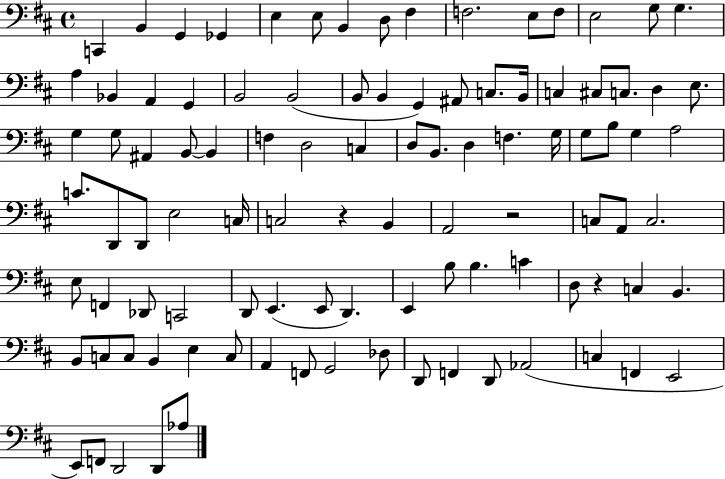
C2/q B2/q G2/q Gb2/q E3/q E3/e B2/q D3/e F#3/q F3/h. E3/e F3/e E3/h G3/e G3/q. A3/q Bb2/q A2/q G2/q B2/h B2/h B2/e B2/q G2/q A#2/e C3/e. B2/s C3/q C#3/e C3/e. D3/q E3/e. G3/q G3/e A#2/q B2/e B2/q F3/q D3/h C3/q D3/e B2/e. D3/q F3/q. G3/s G3/e B3/e G3/q A3/h C4/e. D2/e D2/e E3/h C3/s C3/h R/q B2/q A2/h R/h C3/e A2/e C3/h. E3/e F2/q Db2/e C2/h D2/e E2/q. E2/e D2/q. E2/q B3/e B3/q. C4/q D3/e R/q C3/q B2/q. B2/e C3/e C3/e B2/q E3/q C3/e A2/q F2/e G2/h Db3/e D2/e F2/q D2/e Ab2/h C3/q F2/q E2/h E2/e F2/e D2/h D2/e Ab3/e